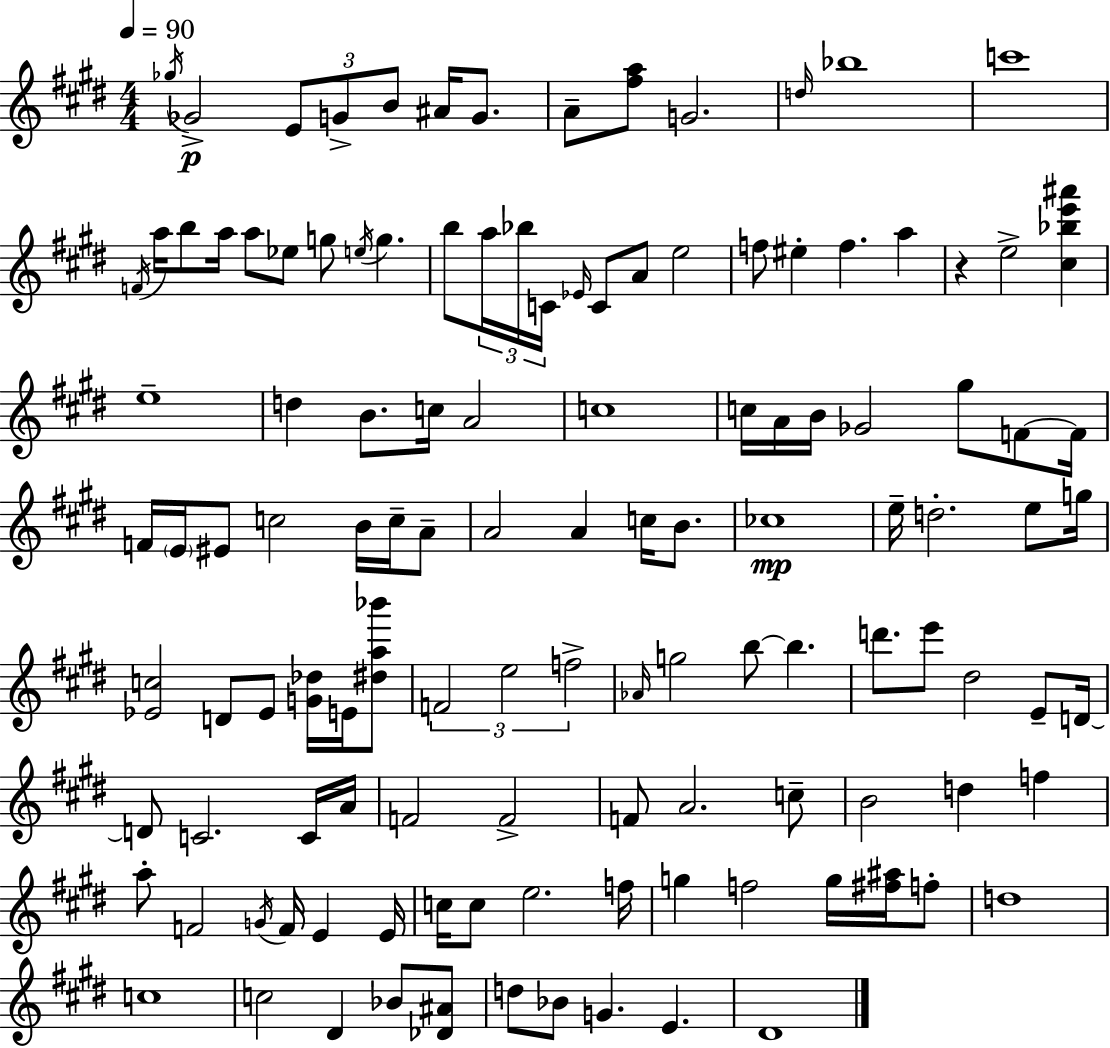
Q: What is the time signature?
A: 4/4